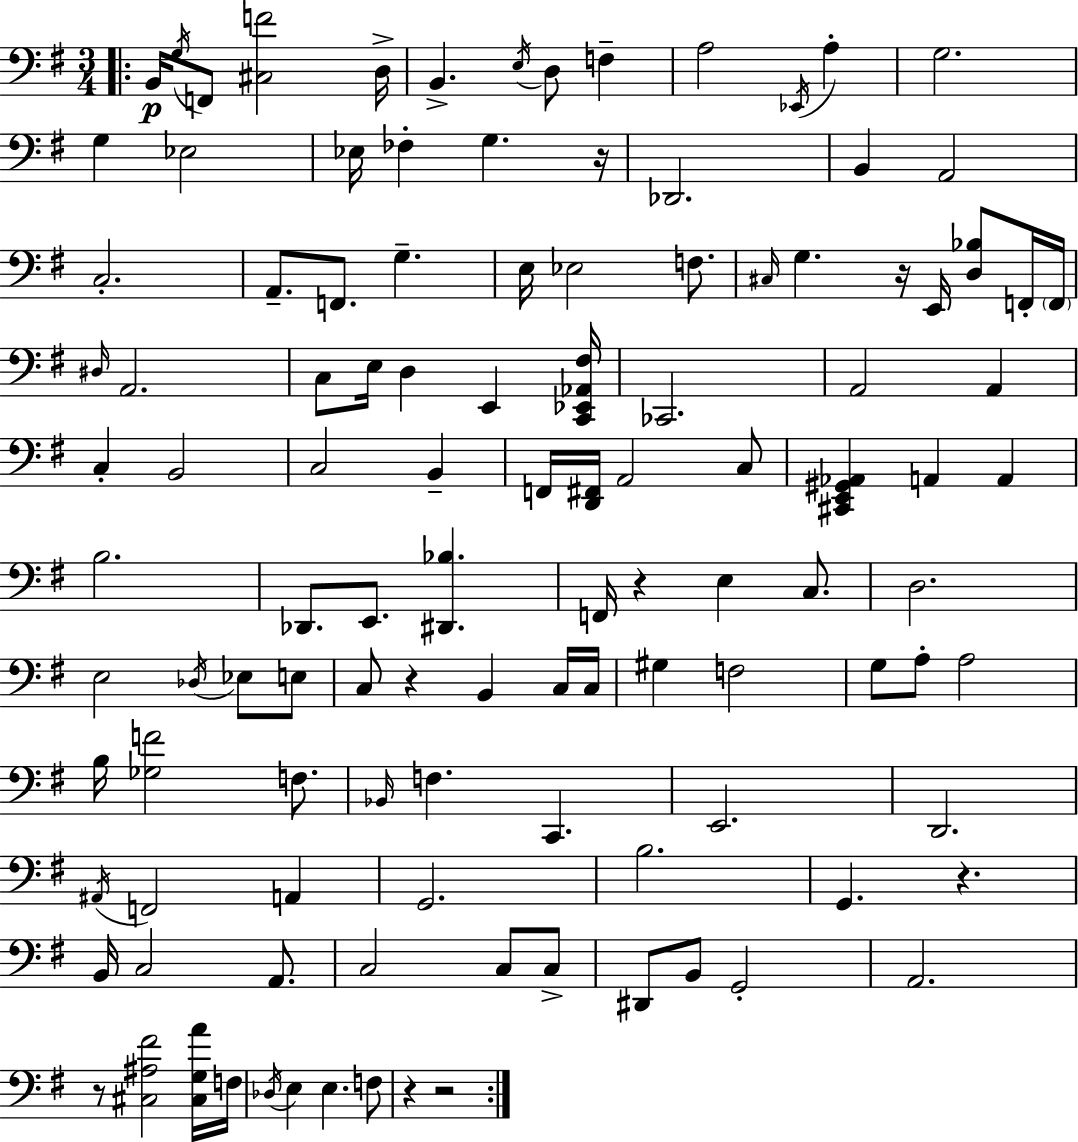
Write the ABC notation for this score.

X:1
T:
M:3/4
L:1/8
K:Em clef=bass
|: !p!B,,/2 {/G,/2} =F,, [^C,=F]4 !accent!D,/2 | !accent!B,,3 {/E,/2} D, !tenuto!=F,2 | A,4 {/_E,,/2} .A,2 | G,6 |
G,2 _E,4 | _E,/2 ._F,2 G,3 z/2 | _D,,6 | B,,2 A,,4 |
.C,6 | !tenuto!A,,3/2 =F,,3/2 !tenuto!G,3 | E,/2 _E,4 =F,3/2 | {^C,/2} G,3 z/2 E,,/2 [D,_B,] .=F,,/2 =F,,/2 |
{^D,/2} A,,6 | C, E,/2 D,2 E,,2 [C,,_E,,_A,,F,]/2 | _C,,6 | A,,4 A,,2 |
.C,2 B,,4 | C,4 !tenuto!B,,2 | =F,,/2 [D,,^F,,]/2 A,,4 C, | [^C,,E,,^G,,_A,,]2 =A,,2 =A,,2 |
B,6 | _D,,3/2 E,,3/2 [^D,,_B,]3 | =F,,/2 z2 E,2 C,3/2 | D,6 |
E,4 {/_D,/2} _E, =E, | C, z2 B,,2 C,/2 C,/2 | ^G,2 =F,4 | G, .A, A,4 |
B,/2 [_G,=F]4 =F,3/2 | {_B,,/2} =F,3 C,,3 | E,,6 | D,,6 |
{/^A,,/2} =F,,4 =A,,2 | G,,6 | B,6 | G,,3 z3 |
B,,/2 C,4 A,,3/2 | C,4 C, !accent!C, | ^D,, B,, .G,,4 | A,,6 |
z [^C,^A,F]4 [^C,G,=A]/2 =F,/2 | {/_D,/2} E,2 E,3 =F, | z2 z4 :|